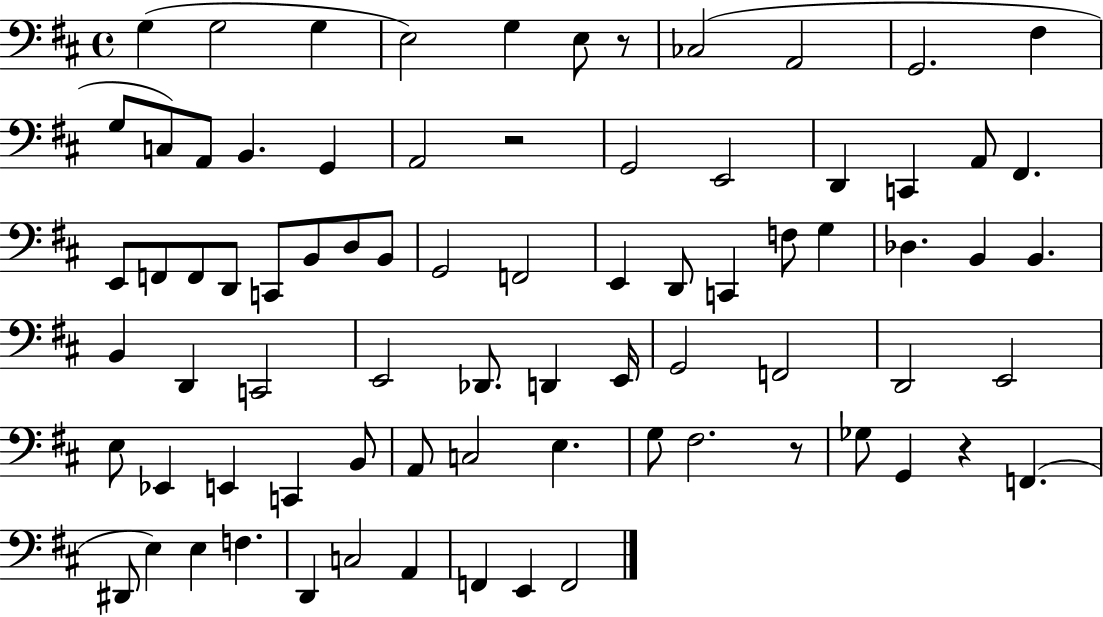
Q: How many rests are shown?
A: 4